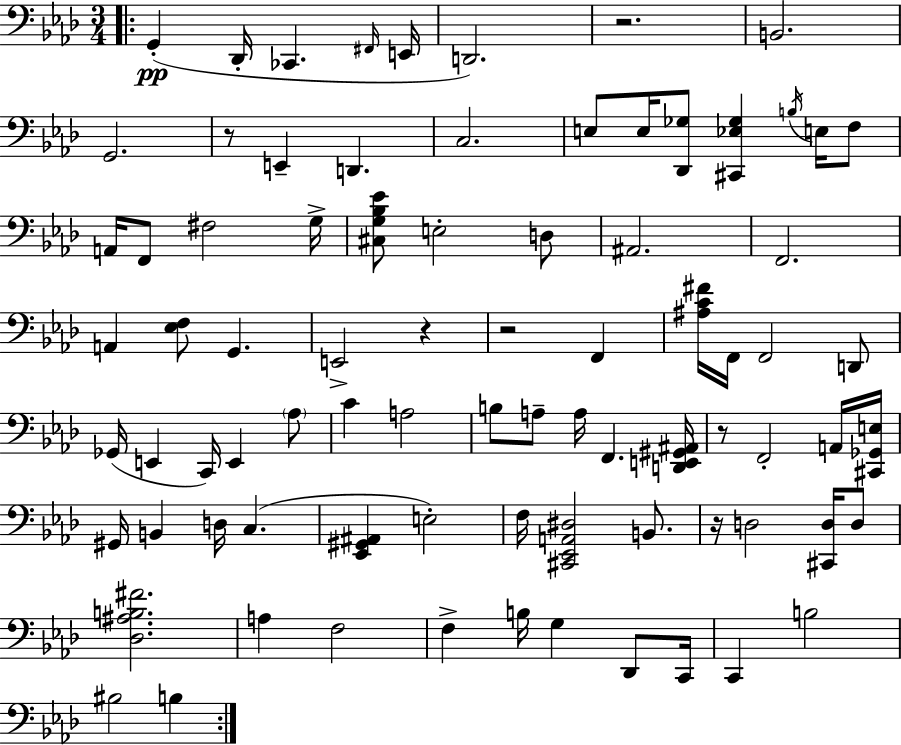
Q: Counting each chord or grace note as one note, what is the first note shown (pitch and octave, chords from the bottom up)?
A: G2